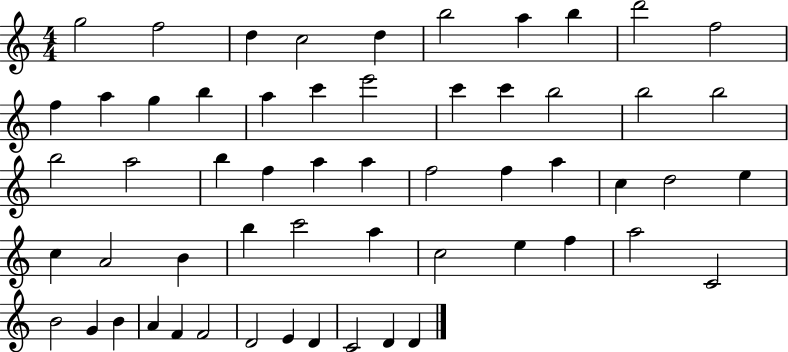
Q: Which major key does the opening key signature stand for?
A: C major